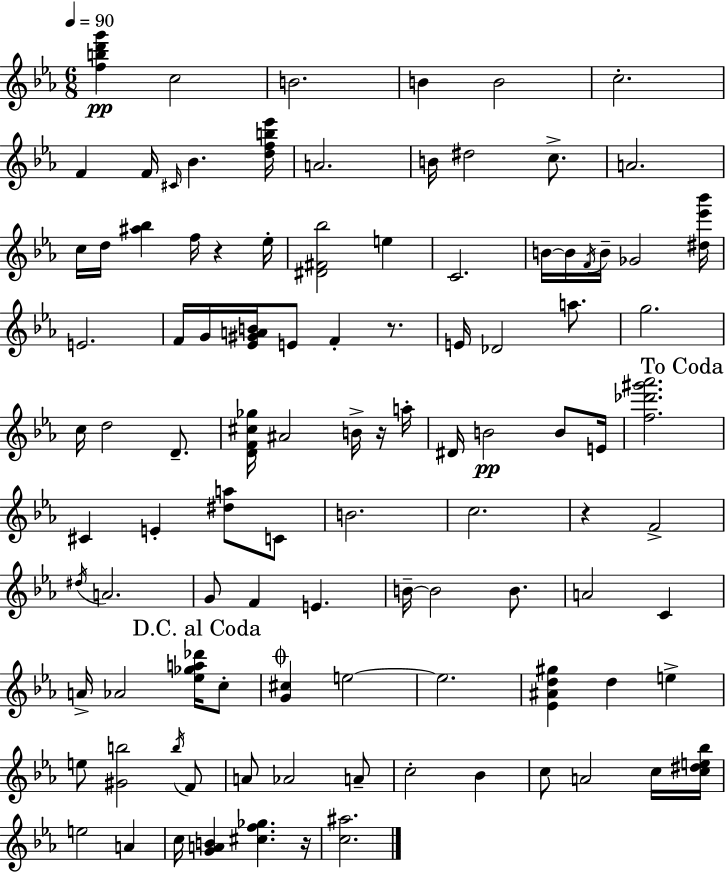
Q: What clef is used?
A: treble